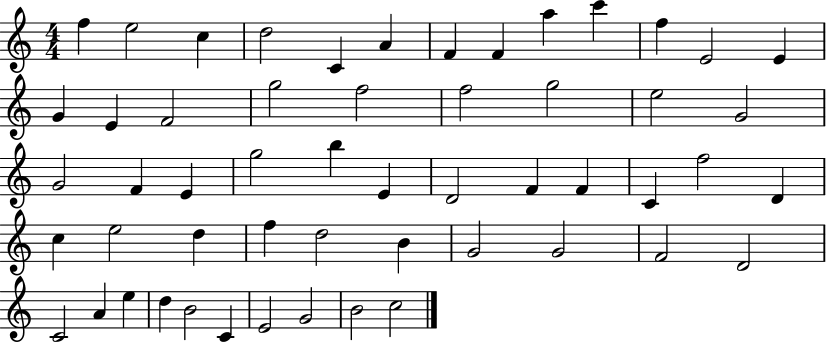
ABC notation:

X:1
T:
M:4/4
L:1/8
K:C
f2 e4 c2 | d4 C2 A2 | F2 F2 a2 c'2 | f2 E4 E2 |
G2 E2 F4 | g4 f4 | f4 g4 | e4 G4 |
G4 F2 E2 | g4 b2 E2 | D4 F2 F2 | C2 f4 D2 |
c2 e4 d2 | f2 d4 B2 | G4 G4 | F4 D4 |
C4 A2 e2 | d2 B4 C2 | E4 G4 | B4 c4 |]